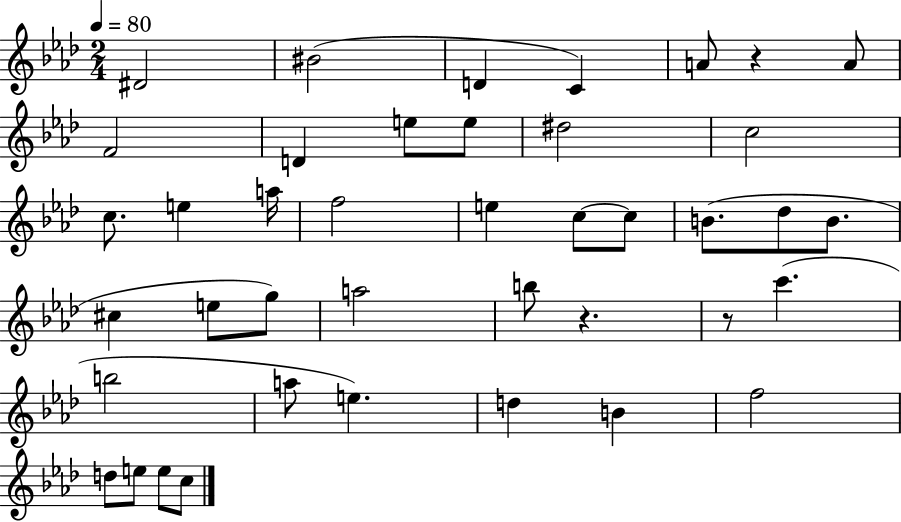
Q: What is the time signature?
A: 2/4